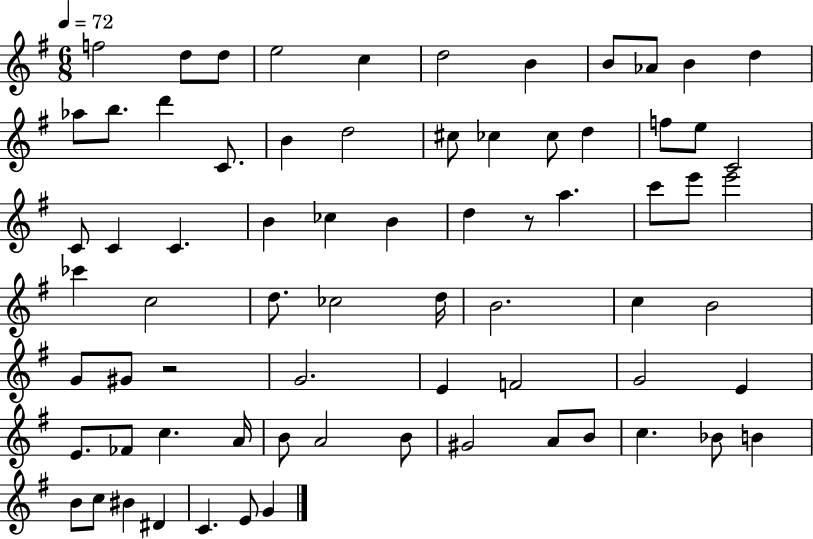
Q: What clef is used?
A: treble